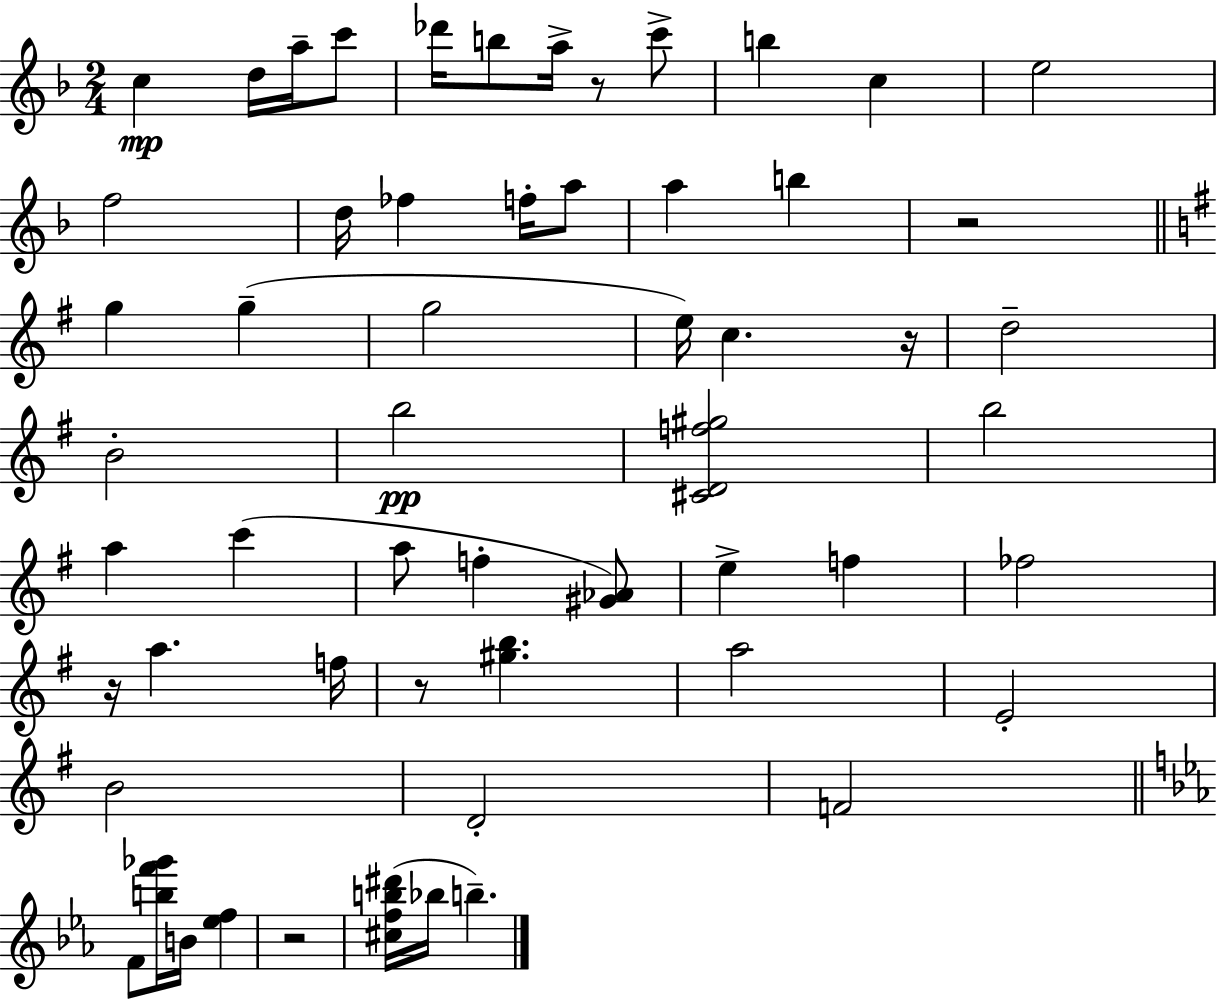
{
  \clef treble
  \numericTimeSignature
  \time 2/4
  \key f \major
  c''4\mp d''16 a''16-- c'''8 | des'''16 b''8 a''16-> r8 c'''8-> | b''4 c''4 | e''2 | \break f''2 | d''16 fes''4 f''16-. a''8 | a''4 b''4 | r2 | \break \bar "||" \break \key g \major g''4 g''4--( | g''2 | e''16) c''4. r16 | d''2-- | \break b'2-. | b''2\pp | <cis' d' f'' gis''>2 | b''2 | \break a''4 c'''4( | a''8 f''4-. <gis' aes'>8) | e''4-> f''4 | fes''2 | \break r16 a''4. f''16 | r8 <gis'' b''>4. | a''2 | e'2-. | \break b'2 | d'2-. | f'2 | \bar "||" \break \key ees \major f'8 <b'' f''' ges'''>16 b'16 <ees'' f''>4 | r2 | <cis'' f'' b'' dis'''>16( bes''16 b''4.--) | \bar "|."
}